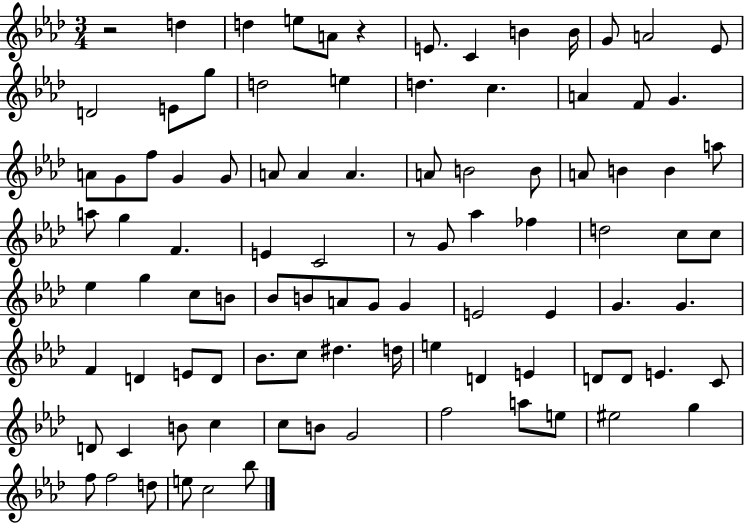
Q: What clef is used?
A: treble